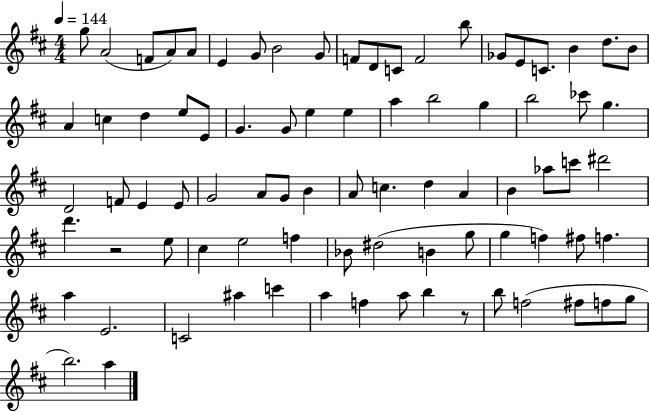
{
  \clef treble
  \numericTimeSignature
  \time 4/4
  \key d \major
  \tempo 4 = 144
  g''8 a'2( f'8 a'8) a'8 | e'4 g'8 b'2 g'8 | f'8 d'8 c'8 f'2 b''8 | ges'8 e'8 c'8. b'4 d''8. b'8 | \break a'4 c''4 d''4 e''8 e'8 | g'4. g'8 e''4 e''4 | a''4 b''2 g''4 | b''2 ces'''8 g''4. | \break d'2 f'8 e'4 e'8 | g'2 a'8 g'8 b'4 | a'8 c''4. d''4 a'4 | b'4 aes''8 c'''8 dis'''2 | \break d'''4. r2 e''8 | cis''4 e''2 f''4 | bes'8 dis''2( b'4 g''8 | g''4 f''4) fis''8 f''4. | \break a''4 e'2. | c'2 ais''4 c'''4 | a''4 f''4 a''8 b''4 r8 | b''8 f''2( fis''8 f''8 g''8 | \break b''2.) a''4 | \bar "|."
}